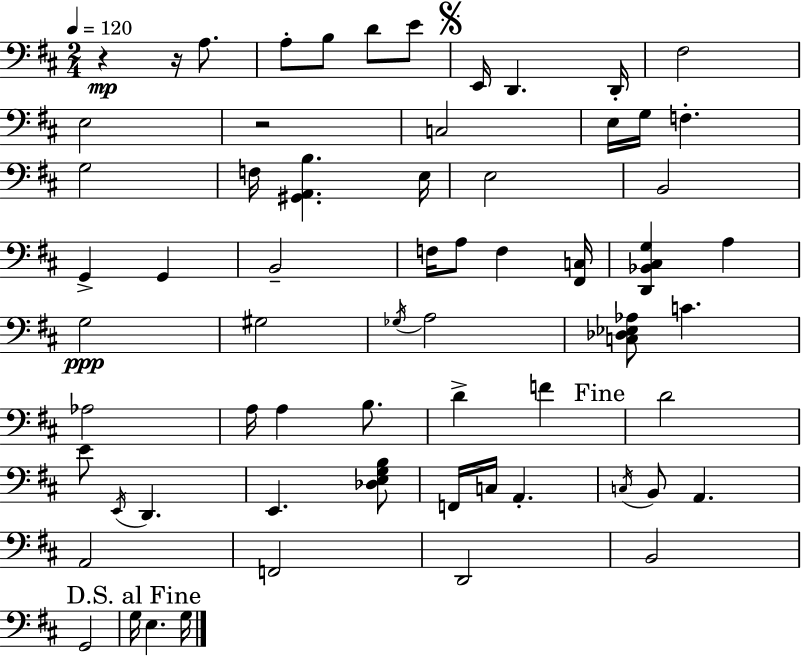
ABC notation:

X:1
T:
M:2/4
L:1/8
Q:1/4=120
K:D clef=bass
!mp!z2 z/2 A,3/2 | .A, B, D E !segno!| E,,/2 D,,3 .D,,/2 | F,4 |
E,4 | z4 | =C,4 | E,/2 G,/2 .=F,3 |
G,4 | =F,/2 [^G,,A,,B,]3 E,/2 | E,4 | B,,4 |
!accent!G,,2 G,,2 | !tenuto!B,,4 | =F,/2 A, =F,2 [^F,,=C,]/2 | [D,,_B,,C,G,]2 A,2 |
!ppp!G,4 | ^G,4 | {/_G,/2} A,4 | [=C,_D,_E,_A,] =C3 |
_A,4 | A,/2 A,2 B,3/2 | !accent!D2 =F2 "^Fine"| D4 |
E {/E,,/2} D,,3 | E,,3 [_D,E,G,B,] | =F,,/2 =C,/2 .A,,3 | {/=C,/2} B,, A,,3 |
A,,4 | =F,,4 | D,,4 | B,,4 |
G,,4 | G,/2 E,3 G,/2 "^D.S. al Fine"|]